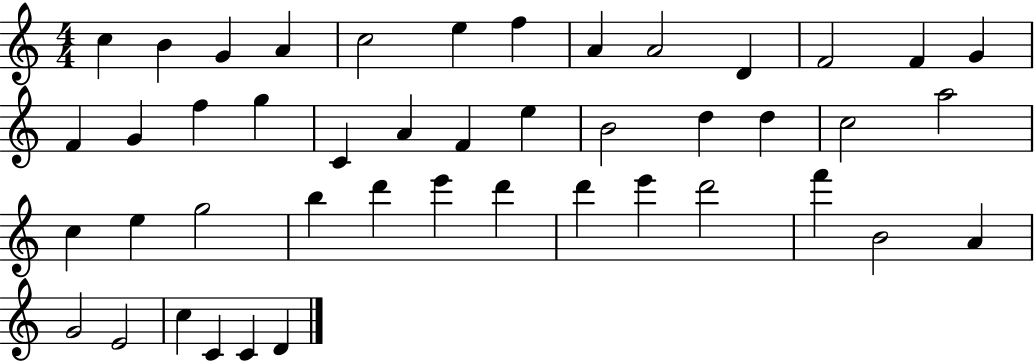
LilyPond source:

{
  \clef treble
  \numericTimeSignature
  \time 4/4
  \key c \major
  c''4 b'4 g'4 a'4 | c''2 e''4 f''4 | a'4 a'2 d'4 | f'2 f'4 g'4 | \break f'4 g'4 f''4 g''4 | c'4 a'4 f'4 e''4 | b'2 d''4 d''4 | c''2 a''2 | \break c''4 e''4 g''2 | b''4 d'''4 e'''4 d'''4 | d'''4 e'''4 d'''2 | f'''4 b'2 a'4 | \break g'2 e'2 | c''4 c'4 c'4 d'4 | \bar "|."
}